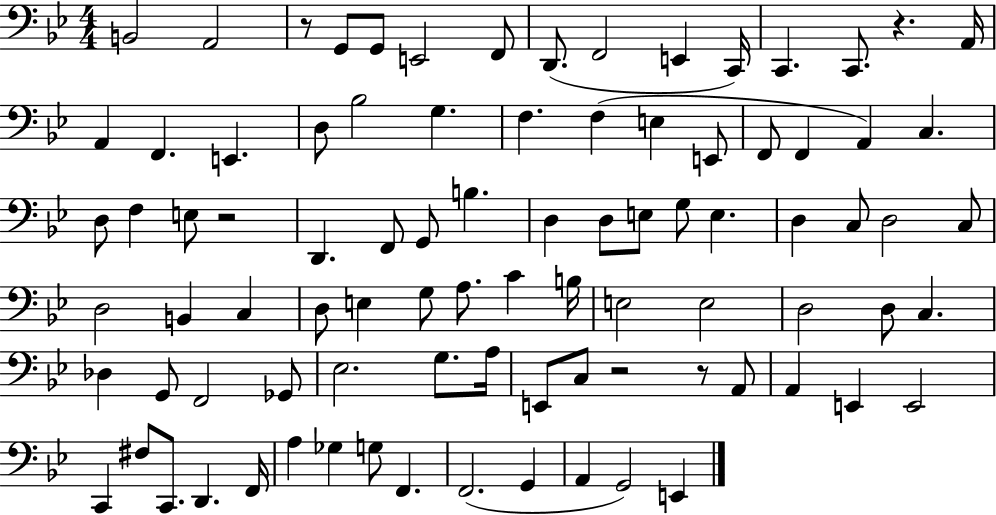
B2/h A2/h R/e G2/e G2/e E2/h F2/e D2/e. F2/h E2/q C2/s C2/q. C2/e. R/q. A2/s A2/q F2/q. E2/q. D3/e Bb3/h G3/q. F3/q. F3/q E3/q E2/e F2/e F2/q A2/q C3/q. D3/e F3/q E3/e R/h D2/q. F2/e G2/e B3/q. D3/q D3/e E3/e G3/e E3/q. D3/q C3/e D3/h C3/e D3/h B2/q C3/q D3/e E3/q G3/e A3/e. C4/q B3/s E3/h E3/h D3/h D3/e C3/q. Db3/q G2/e F2/h Gb2/e Eb3/h. G3/e. A3/s E2/e C3/e R/h R/e A2/e A2/q E2/q E2/h C2/q F#3/e C2/e. D2/q. F2/s A3/q Gb3/q G3/e F2/q. F2/h. G2/q A2/q G2/h E2/q